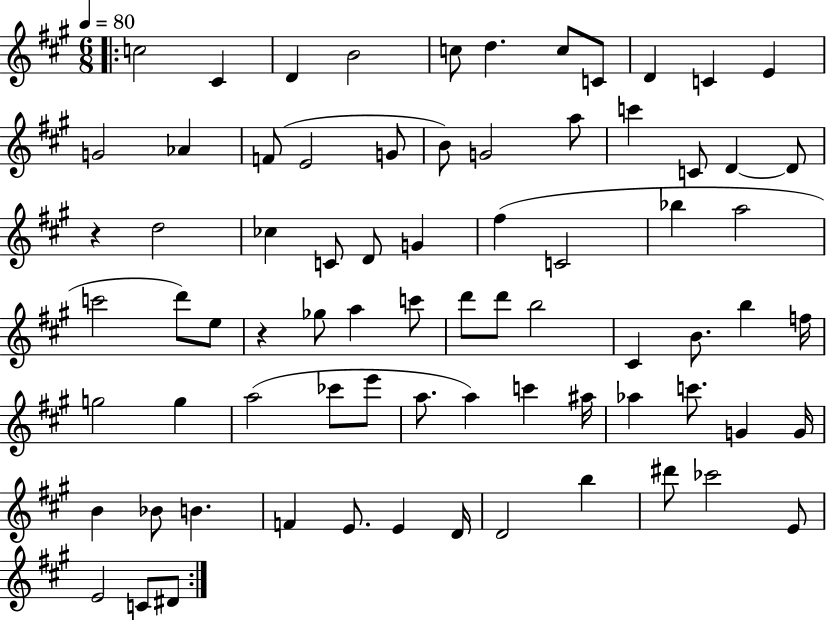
C5/h C#4/q D4/q B4/h C5/e D5/q. C5/e C4/e D4/q C4/q E4/q G4/h Ab4/q F4/e E4/h G4/e B4/e G4/h A5/e C6/q C4/e D4/q D4/e R/q D5/h Cb5/q C4/e D4/e G4/q F#5/q C4/h Bb5/q A5/h C6/h D6/e E5/e R/q Gb5/e A5/q C6/e D6/e D6/e B5/h C#4/q B4/e. B5/q F5/s G5/h G5/q A5/h Cb6/e E6/e A5/e. A5/q C6/q A#5/s Ab5/q C6/e. G4/q G4/s B4/q Bb4/e B4/q. F4/q E4/e. E4/q D4/s D4/h B5/q D#6/e Cb6/h E4/e E4/h C4/e D#4/e